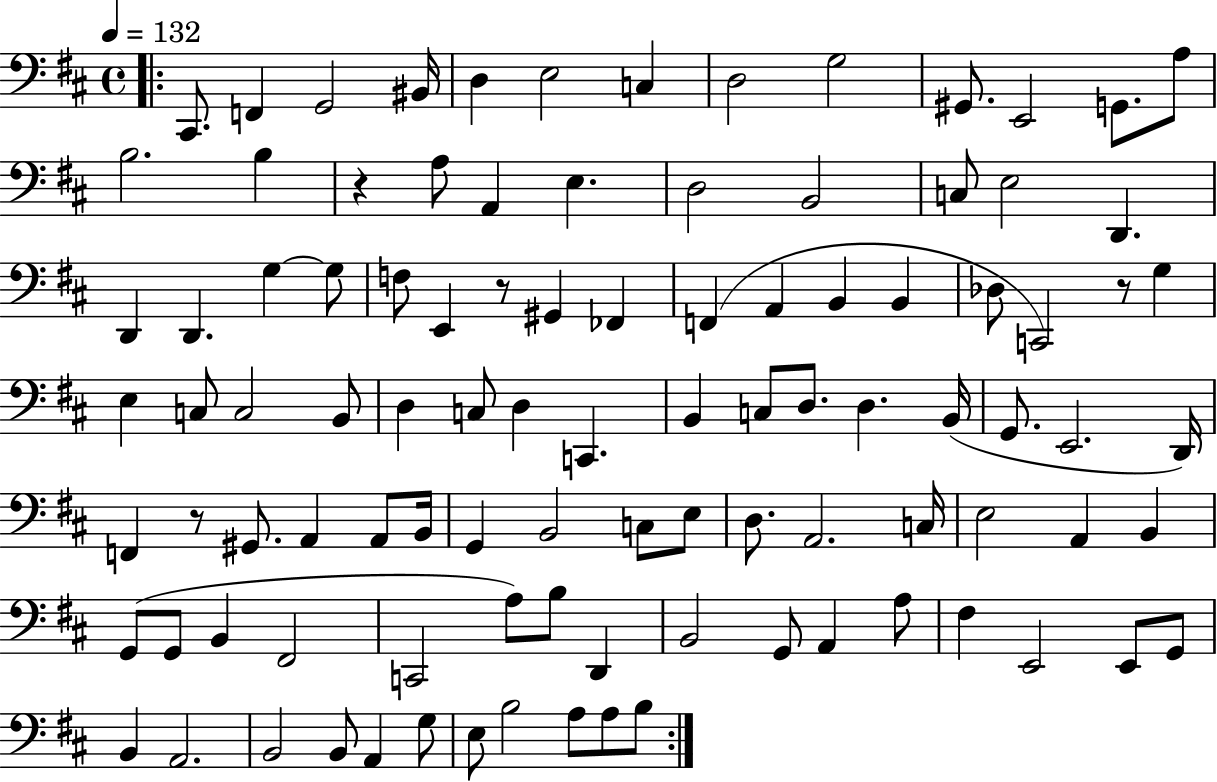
X:1
T:
M:C
L:1/8
Q:1/4=132
K:D clef=bass
|: C,,3/2 =F,,2 G,,4 ^B,,/2 | D,2 E,4 =C,2 | D,4 G,4 | ^G,,3/2 E,,4 =G,,3/2 A, |
B,6 B,2 | z2 A, A,,2 E,3 | D,4 B,,4 | =C, E,4 D,,3 |
D,,2 D,,3 G,2- G, | =F, E,,2 z ^G,,2 _F,,2 | (=F,,2 A,,2 B,,2 B,,2 | _D, =C,,4) z G,2 |
E,2 =C, =C,4 B,, | D,2 =C, D,2 =C,,3 | B,,2 =C, D,3/2 D,3 (B,,/2 | G,,3/2 E,,6 D,,/2) |
=F,,2 z ^G,,3/2 A,,2 A,, B,,/2 | G,,2 B,,4 =C, E, | D,3/2 A,,6 =C,/2 | E,4 A,,2 B,,2 |
(G,, G,, B,,2 F,,4 | =C,,4 A,) B, D,,2 | B,,4 G,, A,,2 A, | F,2 E,,4 E,, G,, |
B,,2 A,,6 | B,,4 B,, A,,2 G, | E, B,4 A, A, B, :|